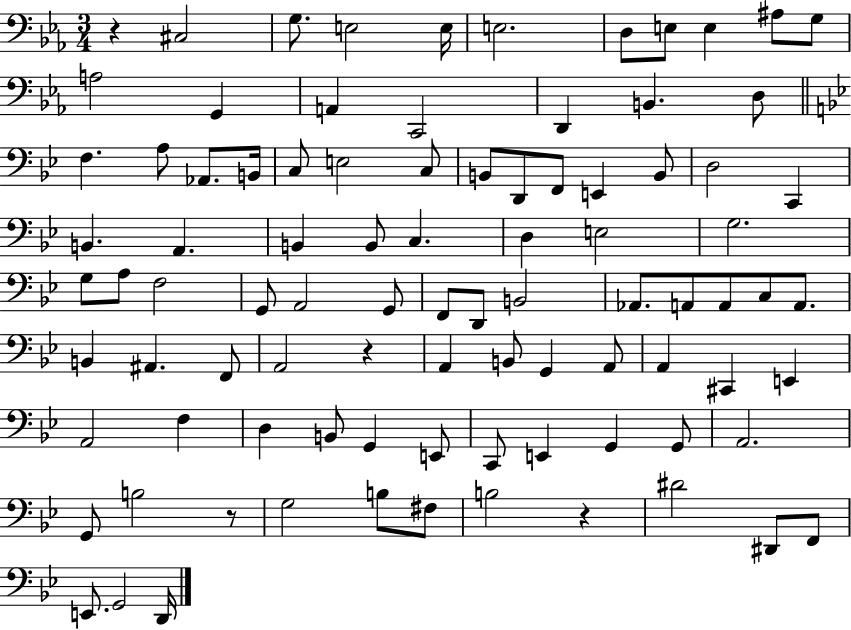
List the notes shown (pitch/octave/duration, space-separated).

R/q C#3/h G3/e. E3/h E3/s E3/h. D3/e E3/e E3/q A#3/e G3/e A3/h G2/q A2/q C2/h D2/q B2/q. D3/e F3/q. A3/e Ab2/e. B2/s C3/e E3/h C3/e B2/e D2/e F2/e E2/q B2/e D3/h C2/q B2/q. A2/q. B2/q B2/e C3/q. D3/q E3/h G3/h. G3/e A3/e F3/h G2/e A2/h G2/e F2/e D2/e B2/h Ab2/e. A2/e A2/e C3/e A2/e. B2/q A#2/q. F2/e A2/h R/q A2/q B2/e G2/q A2/e A2/q C#2/q E2/q A2/h F3/q D3/q B2/e G2/q E2/e C2/e E2/q G2/q G2/e A2/h. G2/e B3/h R/e G3/h B3/e F#3/e B3/h R/q D#4/h D#2/e F2/e E2/e. G2/h D2/s